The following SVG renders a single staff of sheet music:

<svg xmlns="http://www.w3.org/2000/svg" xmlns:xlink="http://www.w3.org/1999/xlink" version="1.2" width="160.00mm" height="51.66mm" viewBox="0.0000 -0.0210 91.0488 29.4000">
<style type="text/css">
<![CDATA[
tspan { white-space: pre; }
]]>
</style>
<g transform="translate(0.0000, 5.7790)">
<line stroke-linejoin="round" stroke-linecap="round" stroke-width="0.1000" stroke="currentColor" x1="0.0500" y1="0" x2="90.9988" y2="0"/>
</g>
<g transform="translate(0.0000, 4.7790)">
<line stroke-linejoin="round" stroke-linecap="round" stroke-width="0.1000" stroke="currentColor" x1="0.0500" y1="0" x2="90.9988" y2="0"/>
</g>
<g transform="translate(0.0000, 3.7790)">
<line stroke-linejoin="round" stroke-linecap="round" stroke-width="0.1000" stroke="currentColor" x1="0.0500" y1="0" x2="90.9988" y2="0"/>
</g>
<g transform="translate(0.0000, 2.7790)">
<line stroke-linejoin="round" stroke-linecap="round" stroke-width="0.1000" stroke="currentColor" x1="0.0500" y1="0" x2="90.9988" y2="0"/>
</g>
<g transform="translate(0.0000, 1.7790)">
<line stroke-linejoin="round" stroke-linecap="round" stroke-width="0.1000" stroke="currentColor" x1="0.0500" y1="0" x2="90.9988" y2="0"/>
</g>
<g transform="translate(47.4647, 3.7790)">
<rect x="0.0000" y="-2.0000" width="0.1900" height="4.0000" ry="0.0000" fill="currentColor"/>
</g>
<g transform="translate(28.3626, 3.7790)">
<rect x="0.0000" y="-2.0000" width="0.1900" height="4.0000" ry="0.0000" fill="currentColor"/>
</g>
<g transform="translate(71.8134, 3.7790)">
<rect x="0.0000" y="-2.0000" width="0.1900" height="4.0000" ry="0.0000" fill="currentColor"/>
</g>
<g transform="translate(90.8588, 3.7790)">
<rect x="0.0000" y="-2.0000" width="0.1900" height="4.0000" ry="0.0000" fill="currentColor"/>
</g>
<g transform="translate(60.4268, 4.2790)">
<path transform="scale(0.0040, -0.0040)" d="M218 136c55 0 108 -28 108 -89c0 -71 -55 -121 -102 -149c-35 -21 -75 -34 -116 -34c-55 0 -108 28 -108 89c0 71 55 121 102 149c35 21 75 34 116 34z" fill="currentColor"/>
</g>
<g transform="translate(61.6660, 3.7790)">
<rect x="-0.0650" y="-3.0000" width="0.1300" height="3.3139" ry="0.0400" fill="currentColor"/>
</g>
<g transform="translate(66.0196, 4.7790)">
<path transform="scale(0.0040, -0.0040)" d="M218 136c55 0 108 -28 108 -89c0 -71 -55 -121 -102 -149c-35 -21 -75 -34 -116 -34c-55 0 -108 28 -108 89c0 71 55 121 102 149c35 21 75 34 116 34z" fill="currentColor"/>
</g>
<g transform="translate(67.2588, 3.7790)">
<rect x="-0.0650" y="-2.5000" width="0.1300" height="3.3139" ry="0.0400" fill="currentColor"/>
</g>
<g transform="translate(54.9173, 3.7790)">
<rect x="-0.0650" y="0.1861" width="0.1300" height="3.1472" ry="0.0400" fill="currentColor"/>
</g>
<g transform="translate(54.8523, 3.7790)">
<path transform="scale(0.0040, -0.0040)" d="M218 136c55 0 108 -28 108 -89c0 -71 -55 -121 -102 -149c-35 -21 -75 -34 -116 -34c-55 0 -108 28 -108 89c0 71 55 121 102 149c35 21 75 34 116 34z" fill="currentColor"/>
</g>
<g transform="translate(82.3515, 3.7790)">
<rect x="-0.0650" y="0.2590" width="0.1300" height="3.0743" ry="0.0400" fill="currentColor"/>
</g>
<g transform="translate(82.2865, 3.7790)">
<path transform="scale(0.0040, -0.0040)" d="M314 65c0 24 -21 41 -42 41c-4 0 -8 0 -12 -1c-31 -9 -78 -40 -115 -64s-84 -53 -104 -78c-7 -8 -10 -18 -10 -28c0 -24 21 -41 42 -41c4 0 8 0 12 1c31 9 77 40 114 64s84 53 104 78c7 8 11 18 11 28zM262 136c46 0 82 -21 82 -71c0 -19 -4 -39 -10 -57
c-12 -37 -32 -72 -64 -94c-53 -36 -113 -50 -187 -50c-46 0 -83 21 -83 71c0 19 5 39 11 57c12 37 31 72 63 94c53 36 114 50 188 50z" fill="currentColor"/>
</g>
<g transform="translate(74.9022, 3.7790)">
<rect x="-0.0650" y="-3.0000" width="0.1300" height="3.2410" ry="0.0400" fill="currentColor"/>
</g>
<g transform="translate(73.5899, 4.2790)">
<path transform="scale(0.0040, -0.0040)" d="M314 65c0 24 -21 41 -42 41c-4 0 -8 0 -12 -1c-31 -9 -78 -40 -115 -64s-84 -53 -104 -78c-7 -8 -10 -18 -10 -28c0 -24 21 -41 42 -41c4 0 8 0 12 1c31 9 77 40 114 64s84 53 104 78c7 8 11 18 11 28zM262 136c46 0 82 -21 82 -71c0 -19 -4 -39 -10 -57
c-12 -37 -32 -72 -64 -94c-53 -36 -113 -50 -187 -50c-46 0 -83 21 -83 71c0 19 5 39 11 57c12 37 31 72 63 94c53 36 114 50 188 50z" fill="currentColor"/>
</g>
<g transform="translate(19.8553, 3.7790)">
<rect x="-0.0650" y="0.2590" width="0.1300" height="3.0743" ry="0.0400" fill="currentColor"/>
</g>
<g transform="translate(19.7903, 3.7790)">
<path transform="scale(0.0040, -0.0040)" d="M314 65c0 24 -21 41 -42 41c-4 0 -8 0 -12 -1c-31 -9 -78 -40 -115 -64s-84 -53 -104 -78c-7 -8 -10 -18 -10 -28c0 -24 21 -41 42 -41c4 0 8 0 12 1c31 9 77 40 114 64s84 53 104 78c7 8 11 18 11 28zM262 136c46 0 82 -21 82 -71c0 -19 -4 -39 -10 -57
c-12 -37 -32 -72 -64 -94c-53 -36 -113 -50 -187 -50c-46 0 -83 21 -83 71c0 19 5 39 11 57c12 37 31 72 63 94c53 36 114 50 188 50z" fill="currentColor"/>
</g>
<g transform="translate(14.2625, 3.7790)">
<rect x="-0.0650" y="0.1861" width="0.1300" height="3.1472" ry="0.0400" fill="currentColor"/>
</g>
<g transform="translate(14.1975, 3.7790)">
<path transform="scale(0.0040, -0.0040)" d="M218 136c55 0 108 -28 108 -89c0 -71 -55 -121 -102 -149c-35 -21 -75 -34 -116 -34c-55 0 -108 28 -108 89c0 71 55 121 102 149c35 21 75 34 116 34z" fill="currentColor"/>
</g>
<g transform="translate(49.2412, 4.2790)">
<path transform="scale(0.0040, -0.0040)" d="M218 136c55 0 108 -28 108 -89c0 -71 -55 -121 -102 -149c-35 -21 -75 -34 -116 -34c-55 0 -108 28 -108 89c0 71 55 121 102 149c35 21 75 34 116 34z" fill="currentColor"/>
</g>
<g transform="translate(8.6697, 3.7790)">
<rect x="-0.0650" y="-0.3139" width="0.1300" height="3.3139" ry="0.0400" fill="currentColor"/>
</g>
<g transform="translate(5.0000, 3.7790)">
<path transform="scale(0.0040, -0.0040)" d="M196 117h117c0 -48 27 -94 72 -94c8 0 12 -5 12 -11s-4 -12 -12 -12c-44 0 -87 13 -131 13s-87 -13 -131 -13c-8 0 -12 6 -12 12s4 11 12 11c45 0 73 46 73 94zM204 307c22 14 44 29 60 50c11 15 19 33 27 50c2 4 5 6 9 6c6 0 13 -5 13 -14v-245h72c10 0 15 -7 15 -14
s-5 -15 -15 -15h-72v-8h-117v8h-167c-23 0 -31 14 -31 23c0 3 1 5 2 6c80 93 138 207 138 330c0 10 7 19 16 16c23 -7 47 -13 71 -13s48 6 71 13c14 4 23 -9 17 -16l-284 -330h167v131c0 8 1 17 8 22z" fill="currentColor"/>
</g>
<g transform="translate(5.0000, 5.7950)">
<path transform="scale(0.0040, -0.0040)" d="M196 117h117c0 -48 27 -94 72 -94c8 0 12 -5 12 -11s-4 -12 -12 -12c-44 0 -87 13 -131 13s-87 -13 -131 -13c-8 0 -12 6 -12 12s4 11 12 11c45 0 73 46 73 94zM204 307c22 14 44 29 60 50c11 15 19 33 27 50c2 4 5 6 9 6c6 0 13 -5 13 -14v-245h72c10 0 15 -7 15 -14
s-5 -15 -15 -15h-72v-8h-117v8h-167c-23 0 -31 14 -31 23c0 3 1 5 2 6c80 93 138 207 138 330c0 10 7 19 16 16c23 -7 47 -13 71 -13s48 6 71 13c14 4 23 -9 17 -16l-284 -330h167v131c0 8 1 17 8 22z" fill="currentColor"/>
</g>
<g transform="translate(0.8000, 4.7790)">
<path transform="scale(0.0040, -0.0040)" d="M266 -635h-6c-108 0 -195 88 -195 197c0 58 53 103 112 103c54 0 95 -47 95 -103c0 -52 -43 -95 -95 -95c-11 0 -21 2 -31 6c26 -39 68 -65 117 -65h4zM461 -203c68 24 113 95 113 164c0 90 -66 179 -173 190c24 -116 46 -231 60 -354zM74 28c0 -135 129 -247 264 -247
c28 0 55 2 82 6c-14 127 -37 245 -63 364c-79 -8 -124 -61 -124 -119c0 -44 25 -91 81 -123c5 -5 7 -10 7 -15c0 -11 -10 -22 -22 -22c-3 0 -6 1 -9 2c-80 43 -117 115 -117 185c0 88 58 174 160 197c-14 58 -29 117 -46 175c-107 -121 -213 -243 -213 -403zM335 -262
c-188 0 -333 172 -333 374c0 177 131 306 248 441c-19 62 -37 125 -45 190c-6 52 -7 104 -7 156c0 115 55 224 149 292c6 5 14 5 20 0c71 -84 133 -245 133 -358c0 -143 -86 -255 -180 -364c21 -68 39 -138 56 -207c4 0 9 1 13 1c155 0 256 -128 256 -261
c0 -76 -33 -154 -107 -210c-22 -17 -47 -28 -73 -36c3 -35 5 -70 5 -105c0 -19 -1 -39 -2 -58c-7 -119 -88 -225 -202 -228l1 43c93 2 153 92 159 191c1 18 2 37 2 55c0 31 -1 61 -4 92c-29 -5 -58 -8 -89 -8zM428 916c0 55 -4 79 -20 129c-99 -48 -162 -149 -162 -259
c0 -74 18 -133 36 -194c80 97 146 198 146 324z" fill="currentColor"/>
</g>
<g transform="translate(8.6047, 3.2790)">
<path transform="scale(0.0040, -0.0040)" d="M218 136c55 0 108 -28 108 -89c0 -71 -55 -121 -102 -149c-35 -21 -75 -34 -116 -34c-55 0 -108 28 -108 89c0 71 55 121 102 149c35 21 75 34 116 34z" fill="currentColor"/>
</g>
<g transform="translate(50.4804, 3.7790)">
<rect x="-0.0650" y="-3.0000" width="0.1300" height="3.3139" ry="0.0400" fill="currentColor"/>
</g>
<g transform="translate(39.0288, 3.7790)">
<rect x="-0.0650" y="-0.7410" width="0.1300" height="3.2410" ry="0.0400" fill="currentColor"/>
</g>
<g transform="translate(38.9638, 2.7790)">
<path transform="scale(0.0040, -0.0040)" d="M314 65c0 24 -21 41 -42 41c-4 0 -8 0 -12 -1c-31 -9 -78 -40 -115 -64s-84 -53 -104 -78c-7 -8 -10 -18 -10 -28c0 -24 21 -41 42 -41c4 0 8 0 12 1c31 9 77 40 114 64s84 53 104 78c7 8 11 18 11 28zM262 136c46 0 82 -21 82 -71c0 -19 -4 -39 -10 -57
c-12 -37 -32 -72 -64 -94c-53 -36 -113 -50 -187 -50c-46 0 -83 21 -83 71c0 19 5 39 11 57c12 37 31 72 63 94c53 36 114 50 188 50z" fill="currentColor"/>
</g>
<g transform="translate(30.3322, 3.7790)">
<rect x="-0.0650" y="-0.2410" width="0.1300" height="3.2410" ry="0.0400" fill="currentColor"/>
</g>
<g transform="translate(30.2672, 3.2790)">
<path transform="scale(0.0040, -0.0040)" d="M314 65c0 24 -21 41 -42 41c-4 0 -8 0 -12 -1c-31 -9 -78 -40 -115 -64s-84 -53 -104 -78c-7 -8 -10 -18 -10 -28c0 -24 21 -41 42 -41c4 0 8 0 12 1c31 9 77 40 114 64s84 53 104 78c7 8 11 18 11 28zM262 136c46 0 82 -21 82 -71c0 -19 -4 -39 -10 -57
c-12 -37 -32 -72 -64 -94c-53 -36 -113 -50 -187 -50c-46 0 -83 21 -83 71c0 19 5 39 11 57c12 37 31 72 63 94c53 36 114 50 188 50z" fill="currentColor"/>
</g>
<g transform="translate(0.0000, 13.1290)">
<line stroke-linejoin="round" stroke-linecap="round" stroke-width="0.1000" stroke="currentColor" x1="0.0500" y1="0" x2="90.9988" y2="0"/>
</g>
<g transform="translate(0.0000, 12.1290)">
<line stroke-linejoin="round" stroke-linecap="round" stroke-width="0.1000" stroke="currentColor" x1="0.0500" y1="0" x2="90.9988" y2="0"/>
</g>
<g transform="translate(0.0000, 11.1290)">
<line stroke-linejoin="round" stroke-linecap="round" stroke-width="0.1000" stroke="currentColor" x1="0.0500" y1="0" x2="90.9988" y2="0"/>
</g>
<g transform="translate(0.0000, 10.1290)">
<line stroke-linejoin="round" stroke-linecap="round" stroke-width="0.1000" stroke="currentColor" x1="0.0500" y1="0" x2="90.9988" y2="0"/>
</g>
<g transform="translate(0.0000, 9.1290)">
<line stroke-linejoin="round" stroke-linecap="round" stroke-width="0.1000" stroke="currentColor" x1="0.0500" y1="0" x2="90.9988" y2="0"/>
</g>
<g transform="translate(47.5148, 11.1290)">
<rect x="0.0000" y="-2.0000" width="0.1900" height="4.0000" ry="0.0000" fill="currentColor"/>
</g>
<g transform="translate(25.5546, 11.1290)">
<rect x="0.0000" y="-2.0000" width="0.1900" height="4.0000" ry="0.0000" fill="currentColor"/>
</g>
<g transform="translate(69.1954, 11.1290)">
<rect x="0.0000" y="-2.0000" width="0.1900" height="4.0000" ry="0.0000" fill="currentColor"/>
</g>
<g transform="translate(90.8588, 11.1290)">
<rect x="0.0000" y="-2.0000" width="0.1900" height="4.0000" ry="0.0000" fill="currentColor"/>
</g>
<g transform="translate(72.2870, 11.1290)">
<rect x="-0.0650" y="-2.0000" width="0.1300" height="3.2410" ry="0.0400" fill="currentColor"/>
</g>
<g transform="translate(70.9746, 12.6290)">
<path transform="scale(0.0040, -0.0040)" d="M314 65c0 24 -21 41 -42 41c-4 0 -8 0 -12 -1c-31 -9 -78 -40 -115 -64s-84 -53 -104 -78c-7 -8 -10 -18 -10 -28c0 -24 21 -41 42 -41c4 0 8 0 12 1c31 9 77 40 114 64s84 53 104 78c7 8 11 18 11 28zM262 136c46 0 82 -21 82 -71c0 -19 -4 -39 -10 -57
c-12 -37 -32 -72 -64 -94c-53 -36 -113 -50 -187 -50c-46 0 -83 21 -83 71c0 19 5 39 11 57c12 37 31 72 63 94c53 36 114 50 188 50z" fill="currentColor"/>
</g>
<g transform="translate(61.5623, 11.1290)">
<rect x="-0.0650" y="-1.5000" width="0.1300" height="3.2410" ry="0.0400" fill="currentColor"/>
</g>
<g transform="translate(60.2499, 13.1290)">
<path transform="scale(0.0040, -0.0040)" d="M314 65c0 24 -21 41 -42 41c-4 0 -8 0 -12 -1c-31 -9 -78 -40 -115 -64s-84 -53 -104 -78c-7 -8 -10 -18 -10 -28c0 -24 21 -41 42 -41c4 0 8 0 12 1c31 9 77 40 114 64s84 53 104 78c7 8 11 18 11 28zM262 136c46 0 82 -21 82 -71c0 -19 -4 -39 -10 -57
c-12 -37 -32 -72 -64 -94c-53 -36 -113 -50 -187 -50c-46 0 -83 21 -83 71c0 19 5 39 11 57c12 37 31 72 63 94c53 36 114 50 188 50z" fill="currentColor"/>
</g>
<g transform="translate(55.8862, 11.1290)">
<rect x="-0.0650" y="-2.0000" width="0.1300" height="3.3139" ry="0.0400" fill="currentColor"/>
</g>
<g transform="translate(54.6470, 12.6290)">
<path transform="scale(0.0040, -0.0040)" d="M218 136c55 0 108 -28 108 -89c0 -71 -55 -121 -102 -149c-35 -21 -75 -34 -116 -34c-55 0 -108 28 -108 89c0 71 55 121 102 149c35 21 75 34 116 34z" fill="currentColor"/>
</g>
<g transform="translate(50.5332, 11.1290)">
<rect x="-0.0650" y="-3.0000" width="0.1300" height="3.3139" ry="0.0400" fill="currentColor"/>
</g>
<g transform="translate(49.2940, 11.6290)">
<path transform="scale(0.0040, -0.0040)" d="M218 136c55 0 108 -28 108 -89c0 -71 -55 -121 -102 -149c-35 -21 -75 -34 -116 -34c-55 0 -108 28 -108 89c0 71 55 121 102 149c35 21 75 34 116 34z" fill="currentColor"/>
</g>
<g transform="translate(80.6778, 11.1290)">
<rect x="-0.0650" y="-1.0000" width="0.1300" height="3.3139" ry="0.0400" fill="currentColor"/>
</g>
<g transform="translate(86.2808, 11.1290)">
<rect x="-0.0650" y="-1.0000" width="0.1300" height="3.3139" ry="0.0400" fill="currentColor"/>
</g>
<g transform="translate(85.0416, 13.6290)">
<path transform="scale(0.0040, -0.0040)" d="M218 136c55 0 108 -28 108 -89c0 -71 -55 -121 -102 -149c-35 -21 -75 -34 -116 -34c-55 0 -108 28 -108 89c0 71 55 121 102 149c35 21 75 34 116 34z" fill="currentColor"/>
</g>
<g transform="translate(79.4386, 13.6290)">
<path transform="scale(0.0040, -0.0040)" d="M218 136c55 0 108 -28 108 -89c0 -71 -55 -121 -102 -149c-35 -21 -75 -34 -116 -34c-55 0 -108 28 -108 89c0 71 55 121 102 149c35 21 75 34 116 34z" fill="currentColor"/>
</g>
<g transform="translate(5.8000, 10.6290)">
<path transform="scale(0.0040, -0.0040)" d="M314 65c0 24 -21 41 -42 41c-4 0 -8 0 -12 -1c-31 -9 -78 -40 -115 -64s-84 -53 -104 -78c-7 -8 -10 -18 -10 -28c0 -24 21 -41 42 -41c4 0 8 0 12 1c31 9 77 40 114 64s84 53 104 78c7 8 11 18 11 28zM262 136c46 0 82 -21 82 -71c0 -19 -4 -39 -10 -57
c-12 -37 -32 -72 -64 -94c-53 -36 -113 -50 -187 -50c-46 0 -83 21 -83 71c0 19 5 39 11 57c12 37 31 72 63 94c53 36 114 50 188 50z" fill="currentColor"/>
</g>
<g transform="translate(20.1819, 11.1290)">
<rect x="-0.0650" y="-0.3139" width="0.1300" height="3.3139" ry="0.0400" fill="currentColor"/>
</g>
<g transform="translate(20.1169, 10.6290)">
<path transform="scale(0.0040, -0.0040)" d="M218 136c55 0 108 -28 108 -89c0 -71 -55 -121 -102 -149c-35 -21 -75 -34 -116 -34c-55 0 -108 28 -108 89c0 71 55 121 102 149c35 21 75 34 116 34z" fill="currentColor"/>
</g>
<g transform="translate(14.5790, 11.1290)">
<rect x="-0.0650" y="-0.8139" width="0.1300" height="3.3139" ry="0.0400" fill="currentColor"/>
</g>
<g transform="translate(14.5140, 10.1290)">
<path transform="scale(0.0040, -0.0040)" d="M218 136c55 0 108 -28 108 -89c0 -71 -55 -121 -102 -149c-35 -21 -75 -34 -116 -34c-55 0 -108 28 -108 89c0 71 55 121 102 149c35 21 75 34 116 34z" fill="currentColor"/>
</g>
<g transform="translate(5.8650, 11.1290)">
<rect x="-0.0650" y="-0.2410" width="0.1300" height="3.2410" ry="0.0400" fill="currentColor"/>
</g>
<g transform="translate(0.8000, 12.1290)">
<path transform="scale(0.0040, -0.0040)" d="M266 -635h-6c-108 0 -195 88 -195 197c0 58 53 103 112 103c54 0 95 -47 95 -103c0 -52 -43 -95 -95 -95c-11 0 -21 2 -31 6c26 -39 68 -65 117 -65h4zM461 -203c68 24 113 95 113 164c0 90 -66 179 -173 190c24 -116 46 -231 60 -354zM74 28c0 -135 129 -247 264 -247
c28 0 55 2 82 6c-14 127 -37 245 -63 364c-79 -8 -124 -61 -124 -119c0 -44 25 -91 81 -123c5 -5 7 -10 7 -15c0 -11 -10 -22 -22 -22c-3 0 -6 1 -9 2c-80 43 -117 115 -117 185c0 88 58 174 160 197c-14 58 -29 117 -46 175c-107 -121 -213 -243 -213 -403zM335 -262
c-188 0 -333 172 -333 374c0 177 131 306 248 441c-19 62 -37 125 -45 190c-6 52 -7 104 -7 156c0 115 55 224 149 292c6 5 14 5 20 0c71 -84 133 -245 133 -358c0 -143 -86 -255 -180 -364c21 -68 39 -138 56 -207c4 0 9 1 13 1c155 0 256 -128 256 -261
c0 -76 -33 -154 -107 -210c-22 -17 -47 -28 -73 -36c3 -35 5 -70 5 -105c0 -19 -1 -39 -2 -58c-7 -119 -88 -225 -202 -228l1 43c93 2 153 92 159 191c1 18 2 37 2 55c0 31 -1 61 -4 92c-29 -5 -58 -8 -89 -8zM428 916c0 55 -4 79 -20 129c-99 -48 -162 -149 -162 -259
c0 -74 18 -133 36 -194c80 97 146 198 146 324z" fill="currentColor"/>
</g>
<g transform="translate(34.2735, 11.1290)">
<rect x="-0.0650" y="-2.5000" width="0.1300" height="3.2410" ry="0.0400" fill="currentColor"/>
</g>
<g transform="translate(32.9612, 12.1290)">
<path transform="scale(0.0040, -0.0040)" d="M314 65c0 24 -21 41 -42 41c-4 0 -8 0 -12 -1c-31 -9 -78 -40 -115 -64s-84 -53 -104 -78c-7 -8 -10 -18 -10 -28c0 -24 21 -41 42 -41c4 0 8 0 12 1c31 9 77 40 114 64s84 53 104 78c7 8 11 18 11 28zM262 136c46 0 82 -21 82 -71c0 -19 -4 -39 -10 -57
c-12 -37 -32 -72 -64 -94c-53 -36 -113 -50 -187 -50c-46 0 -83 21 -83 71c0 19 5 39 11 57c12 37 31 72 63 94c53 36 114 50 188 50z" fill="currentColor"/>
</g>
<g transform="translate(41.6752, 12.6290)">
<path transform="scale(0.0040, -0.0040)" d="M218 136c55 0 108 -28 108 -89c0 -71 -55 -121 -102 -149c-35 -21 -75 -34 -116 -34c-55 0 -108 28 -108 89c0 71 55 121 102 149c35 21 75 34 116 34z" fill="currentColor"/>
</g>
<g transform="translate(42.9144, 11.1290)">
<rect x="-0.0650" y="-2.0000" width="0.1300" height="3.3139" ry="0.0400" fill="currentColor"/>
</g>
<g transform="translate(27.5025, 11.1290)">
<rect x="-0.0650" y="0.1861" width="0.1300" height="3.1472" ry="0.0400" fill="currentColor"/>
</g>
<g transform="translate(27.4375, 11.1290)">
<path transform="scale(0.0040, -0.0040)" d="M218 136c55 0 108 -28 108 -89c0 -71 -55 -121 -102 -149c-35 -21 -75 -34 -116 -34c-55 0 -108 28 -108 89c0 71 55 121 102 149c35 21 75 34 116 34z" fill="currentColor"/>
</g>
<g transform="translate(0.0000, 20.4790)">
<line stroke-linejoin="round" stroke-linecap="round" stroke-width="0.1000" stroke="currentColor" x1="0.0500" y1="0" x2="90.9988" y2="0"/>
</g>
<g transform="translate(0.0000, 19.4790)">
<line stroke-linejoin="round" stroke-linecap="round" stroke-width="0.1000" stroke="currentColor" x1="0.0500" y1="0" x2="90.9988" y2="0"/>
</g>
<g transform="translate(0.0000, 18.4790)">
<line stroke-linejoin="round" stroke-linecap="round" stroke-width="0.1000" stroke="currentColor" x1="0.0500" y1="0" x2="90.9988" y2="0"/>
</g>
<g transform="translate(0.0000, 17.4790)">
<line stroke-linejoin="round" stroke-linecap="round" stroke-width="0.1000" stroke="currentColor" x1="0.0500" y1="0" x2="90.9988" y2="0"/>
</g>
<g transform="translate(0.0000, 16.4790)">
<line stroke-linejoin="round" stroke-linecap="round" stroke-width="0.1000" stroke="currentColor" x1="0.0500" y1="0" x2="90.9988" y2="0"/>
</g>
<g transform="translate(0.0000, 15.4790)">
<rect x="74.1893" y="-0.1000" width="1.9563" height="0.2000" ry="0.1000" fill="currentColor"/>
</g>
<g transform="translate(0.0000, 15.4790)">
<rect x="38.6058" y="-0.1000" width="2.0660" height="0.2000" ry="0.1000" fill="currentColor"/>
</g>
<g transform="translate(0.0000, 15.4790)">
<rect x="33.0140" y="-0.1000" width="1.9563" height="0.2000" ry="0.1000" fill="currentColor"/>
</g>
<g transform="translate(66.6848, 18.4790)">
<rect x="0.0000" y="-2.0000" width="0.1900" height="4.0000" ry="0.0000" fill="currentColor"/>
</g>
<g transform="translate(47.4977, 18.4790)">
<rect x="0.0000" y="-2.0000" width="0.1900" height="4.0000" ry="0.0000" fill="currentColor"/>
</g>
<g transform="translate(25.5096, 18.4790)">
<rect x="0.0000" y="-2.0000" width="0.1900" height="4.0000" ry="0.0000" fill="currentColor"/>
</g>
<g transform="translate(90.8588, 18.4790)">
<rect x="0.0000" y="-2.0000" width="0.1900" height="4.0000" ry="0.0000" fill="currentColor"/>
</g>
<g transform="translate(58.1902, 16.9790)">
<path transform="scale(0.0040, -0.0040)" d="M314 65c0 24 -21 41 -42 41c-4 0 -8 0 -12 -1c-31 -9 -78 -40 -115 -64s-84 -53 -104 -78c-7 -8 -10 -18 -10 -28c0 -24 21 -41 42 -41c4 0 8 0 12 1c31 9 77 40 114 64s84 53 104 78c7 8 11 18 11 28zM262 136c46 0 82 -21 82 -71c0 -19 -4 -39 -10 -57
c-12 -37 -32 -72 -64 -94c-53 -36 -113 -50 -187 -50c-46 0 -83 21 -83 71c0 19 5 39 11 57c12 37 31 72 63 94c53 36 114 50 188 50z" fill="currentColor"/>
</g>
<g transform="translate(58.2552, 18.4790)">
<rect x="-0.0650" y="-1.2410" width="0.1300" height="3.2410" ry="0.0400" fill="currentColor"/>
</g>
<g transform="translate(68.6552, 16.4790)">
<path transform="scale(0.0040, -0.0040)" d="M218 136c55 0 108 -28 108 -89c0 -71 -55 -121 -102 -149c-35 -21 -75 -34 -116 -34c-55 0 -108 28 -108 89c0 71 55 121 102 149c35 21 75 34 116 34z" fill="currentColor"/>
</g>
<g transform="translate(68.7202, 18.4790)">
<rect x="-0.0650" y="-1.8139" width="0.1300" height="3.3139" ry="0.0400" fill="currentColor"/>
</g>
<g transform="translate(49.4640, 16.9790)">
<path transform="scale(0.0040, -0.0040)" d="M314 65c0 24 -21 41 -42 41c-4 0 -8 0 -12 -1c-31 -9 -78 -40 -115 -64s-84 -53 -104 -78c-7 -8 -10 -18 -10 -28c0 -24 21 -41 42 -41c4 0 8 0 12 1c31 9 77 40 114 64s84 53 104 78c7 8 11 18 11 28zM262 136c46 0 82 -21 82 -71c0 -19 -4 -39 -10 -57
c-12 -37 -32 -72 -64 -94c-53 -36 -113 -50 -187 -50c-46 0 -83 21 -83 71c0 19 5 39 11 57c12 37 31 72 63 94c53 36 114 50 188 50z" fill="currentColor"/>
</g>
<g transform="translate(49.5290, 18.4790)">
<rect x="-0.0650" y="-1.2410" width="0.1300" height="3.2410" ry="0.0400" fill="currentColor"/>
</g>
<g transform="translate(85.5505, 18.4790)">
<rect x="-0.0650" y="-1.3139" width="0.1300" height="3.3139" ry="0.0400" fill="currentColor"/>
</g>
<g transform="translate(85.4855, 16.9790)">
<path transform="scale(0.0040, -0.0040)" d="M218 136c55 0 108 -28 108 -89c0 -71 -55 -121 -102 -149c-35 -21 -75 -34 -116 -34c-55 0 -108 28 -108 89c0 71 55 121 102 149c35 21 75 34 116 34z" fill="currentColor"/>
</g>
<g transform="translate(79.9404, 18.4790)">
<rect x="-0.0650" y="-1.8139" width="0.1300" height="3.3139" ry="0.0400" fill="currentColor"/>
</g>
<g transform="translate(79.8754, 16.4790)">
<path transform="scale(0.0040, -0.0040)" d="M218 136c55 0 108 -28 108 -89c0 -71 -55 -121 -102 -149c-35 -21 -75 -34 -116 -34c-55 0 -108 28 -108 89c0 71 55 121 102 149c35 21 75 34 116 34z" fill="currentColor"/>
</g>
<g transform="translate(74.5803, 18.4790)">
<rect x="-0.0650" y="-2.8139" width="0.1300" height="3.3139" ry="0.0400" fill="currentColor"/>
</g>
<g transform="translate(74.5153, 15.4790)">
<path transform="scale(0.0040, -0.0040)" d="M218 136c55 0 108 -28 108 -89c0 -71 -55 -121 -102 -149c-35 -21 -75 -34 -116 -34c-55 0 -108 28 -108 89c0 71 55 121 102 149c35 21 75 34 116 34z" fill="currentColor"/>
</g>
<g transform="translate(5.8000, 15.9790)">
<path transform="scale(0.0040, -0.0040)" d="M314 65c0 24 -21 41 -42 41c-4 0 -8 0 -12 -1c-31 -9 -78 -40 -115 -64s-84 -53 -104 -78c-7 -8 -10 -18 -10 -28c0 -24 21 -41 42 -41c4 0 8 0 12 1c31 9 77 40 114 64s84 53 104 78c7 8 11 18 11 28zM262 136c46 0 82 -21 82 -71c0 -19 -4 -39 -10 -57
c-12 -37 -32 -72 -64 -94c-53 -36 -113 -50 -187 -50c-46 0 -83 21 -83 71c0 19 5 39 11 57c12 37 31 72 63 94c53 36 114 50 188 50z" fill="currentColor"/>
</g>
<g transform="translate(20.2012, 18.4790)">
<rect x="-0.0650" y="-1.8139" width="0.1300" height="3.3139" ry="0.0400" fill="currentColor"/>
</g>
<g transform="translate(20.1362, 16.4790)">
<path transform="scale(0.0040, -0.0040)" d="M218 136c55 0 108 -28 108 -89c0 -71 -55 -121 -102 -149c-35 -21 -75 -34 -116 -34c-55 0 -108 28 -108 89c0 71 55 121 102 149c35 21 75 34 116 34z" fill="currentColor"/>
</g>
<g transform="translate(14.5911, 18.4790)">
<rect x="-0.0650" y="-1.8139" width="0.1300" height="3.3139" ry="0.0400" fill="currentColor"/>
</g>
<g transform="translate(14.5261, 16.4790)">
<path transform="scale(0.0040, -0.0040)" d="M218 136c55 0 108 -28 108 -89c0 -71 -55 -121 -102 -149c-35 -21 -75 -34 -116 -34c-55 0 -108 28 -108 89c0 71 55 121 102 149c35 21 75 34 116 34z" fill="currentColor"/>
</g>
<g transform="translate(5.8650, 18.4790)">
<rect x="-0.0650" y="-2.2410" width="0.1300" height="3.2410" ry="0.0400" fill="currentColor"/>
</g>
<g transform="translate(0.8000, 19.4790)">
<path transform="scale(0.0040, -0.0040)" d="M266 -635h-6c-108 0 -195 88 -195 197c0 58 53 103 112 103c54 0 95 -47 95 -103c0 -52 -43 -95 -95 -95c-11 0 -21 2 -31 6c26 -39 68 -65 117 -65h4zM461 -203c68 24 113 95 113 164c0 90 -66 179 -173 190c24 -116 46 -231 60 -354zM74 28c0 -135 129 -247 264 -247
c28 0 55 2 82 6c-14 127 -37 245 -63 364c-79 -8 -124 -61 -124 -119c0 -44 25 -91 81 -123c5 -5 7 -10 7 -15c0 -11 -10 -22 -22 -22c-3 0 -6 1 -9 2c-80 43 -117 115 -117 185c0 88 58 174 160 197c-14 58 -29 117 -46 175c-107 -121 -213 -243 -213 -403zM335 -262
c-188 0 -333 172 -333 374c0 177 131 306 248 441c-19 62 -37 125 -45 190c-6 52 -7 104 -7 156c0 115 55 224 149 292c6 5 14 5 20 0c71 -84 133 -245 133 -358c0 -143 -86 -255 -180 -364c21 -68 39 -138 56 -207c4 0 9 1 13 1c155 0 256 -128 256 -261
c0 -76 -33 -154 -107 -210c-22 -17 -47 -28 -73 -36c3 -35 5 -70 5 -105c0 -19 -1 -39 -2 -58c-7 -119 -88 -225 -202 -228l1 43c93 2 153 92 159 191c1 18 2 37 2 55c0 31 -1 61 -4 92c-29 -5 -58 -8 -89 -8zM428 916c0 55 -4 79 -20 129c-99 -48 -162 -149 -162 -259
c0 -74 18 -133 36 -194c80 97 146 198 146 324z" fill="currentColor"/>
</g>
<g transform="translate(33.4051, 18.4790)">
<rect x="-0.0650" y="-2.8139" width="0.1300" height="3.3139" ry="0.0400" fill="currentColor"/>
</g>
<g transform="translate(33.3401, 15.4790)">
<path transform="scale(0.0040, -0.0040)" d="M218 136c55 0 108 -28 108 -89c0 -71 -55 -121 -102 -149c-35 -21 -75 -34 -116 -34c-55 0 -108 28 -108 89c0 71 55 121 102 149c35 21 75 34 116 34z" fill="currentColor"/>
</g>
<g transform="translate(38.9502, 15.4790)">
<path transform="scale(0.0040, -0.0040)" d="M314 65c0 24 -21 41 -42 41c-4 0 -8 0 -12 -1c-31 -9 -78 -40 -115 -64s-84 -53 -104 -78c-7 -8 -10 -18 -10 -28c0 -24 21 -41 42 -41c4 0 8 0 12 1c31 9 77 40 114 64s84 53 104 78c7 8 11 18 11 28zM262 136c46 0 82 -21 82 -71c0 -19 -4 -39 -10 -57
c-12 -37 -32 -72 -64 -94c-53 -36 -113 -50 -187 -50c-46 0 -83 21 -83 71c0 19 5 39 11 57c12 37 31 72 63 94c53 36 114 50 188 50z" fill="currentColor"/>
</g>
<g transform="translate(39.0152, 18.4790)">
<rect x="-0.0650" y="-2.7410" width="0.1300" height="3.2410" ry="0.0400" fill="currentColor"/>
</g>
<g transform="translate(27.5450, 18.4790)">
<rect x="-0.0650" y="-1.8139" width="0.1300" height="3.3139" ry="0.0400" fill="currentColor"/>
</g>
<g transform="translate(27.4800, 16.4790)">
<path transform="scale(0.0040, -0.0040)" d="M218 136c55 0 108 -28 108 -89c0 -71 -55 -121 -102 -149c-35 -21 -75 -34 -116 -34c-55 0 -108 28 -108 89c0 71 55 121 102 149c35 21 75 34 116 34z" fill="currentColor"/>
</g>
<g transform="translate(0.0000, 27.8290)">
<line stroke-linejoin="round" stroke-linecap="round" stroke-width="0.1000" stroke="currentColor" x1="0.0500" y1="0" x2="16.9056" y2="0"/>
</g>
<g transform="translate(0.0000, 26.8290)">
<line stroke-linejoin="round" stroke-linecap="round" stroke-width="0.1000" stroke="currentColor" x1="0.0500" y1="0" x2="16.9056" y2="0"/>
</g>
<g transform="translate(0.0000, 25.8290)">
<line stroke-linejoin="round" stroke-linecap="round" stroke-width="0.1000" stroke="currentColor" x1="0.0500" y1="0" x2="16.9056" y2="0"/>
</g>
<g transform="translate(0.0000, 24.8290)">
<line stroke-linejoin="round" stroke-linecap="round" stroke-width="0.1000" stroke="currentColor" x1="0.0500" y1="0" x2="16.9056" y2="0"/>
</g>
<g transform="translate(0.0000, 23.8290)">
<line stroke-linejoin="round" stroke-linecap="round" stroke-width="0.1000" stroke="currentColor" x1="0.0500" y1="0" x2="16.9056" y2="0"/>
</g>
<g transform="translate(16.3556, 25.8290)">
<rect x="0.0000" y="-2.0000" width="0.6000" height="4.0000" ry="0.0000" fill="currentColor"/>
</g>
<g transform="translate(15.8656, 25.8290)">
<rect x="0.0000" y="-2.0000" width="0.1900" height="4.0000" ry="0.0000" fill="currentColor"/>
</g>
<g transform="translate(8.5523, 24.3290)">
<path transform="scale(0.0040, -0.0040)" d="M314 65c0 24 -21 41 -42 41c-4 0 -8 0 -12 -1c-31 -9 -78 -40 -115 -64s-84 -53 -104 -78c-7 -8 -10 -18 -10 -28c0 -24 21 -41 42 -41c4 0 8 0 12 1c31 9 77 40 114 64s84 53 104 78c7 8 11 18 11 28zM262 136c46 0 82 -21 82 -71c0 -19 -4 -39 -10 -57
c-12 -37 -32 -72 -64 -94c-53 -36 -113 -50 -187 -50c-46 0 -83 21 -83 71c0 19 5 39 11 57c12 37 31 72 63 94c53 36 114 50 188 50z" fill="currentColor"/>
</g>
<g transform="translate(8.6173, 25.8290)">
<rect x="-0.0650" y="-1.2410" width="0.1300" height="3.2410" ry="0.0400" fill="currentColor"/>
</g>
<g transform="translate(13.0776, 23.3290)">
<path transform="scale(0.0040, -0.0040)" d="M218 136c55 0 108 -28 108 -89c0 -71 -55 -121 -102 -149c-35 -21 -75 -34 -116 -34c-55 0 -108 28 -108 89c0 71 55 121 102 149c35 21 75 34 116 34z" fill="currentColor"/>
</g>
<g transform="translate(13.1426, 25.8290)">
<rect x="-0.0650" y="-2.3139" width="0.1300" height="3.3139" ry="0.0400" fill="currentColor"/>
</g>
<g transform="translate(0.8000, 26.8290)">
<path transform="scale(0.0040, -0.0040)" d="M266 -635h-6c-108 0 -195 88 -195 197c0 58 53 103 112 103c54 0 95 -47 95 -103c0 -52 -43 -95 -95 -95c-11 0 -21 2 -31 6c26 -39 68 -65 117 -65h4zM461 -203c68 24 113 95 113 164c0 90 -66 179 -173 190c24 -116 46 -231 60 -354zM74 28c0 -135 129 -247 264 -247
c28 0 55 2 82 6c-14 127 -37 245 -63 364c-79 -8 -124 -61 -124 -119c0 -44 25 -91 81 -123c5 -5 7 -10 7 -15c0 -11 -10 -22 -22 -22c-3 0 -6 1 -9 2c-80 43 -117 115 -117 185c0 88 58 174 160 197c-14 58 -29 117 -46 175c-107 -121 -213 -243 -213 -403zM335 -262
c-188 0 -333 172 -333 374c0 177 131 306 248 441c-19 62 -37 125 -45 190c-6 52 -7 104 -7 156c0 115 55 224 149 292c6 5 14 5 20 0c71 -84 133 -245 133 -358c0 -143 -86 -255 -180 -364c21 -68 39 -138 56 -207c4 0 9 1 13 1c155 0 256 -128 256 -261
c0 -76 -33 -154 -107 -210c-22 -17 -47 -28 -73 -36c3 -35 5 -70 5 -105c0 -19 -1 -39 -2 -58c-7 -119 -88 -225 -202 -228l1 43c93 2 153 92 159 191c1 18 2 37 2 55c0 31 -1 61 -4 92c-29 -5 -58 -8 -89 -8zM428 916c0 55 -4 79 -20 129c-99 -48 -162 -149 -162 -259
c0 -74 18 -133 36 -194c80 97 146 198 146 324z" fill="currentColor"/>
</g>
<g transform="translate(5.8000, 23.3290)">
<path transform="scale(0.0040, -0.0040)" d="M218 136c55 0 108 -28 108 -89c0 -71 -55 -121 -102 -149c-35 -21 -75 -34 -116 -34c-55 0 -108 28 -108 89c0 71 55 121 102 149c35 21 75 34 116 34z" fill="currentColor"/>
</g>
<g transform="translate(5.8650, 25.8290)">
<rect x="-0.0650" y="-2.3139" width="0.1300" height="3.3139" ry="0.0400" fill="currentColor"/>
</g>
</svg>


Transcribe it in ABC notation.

X:1
T:
M:4/4
L:1/8
K:C
c2 B2 B4 | c4 d4 | A2 B2 A2 G2 | A4 B4 |
c4 d2 c2 | B2 G4 F2 | A2 F2 E4 | F4 D2 D2 |
g4 f2 f2 | f2 a2 a4 | e4 e4 | f2 a2 f2 e2 |
g2 e4 g2 |]